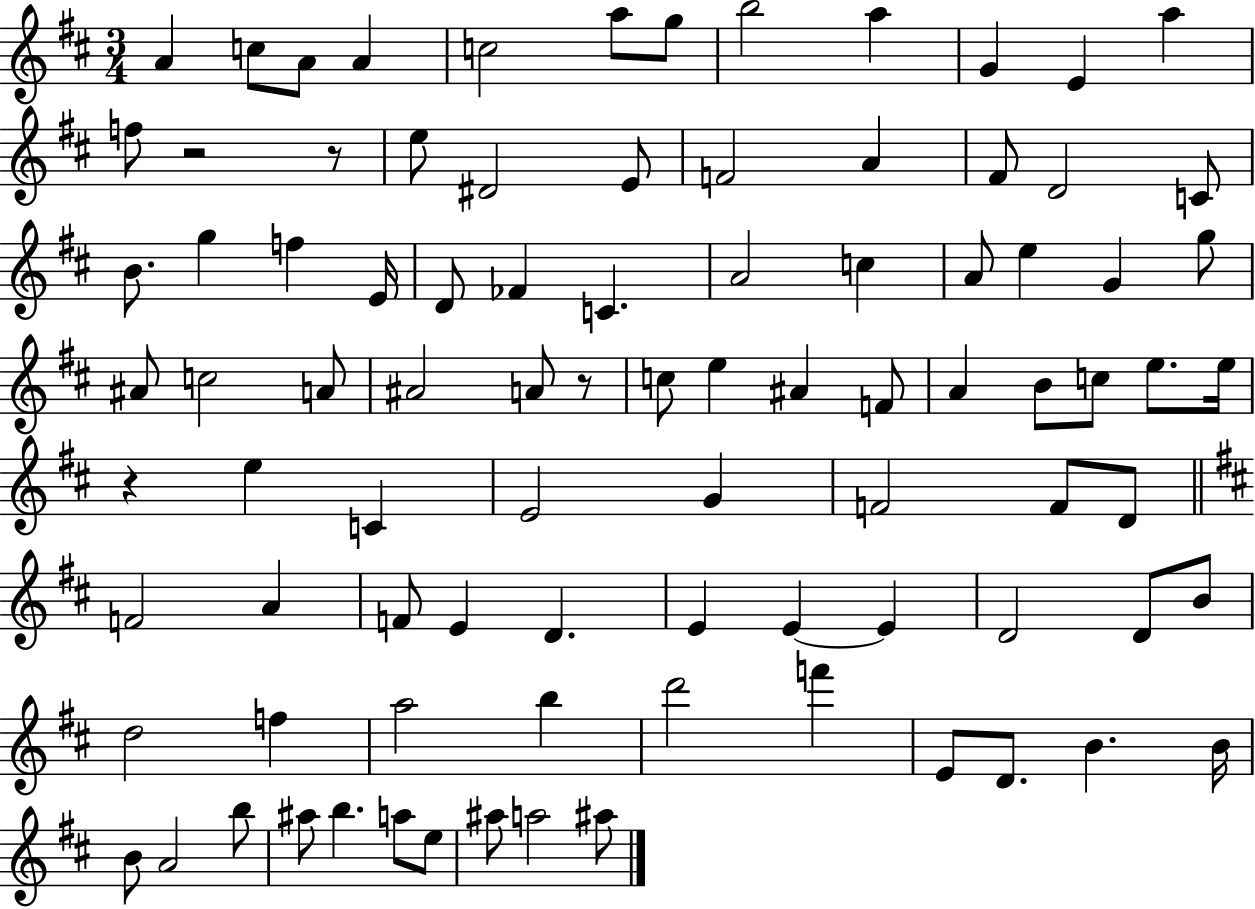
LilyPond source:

{
  \clef treble
  \numericTimeSignature
  \time 3/4
  \key d \major
  a'4 c''8 a'8 a'4 | c''2 a''8 g''8 | b''2 a''4 | g'4 e'4 a''4 | \break f''8 r2 r8 | e''8 dis'2 e'8 | f'2 a'4 | fis'8 d'2 c'8 | \break b'8. g''4 f''4 e'16 | d'8 fes'4 c'4. | a'2 c''4 | a'8 e''4 g'4 g''8 | \break ais'8 c''2 a'8 | ais'2 a'8 r8 | c''8 e''4 ais'4 f'8 | a'4 b'8 c''8 e''8. e''16 | \break r4 e''4 c'4 | e'2 g'4 | f'2 f'8 d'8 | \bar "||" \break \key d \major f'2 a'4 | f'8 e'4 d'4. | e'4 e'4~ e'4 | d'2 d'8 b'8 | \break d''2 f''4 | a''2 b''4 | d'''2 f'''4 | e'8 d'8. b'4. b'16 | \break b'8 a'2 b''8 | ais''8 b''4. a''8 e''8 | ais''8 a''2 ais''8 | \bar "|."
}